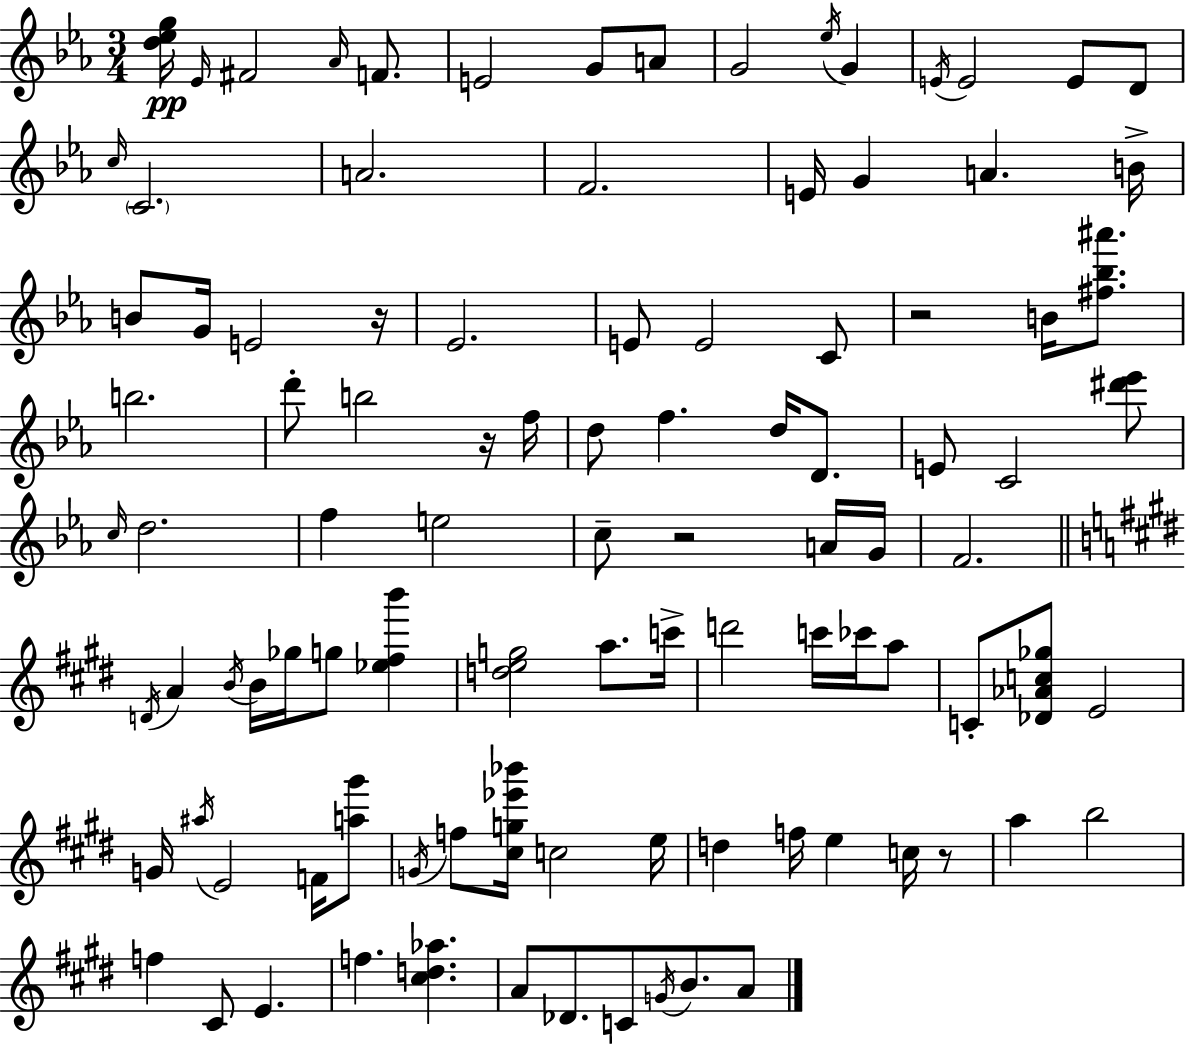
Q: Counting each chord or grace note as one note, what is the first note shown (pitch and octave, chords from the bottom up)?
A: [D5,Eb5,G5]